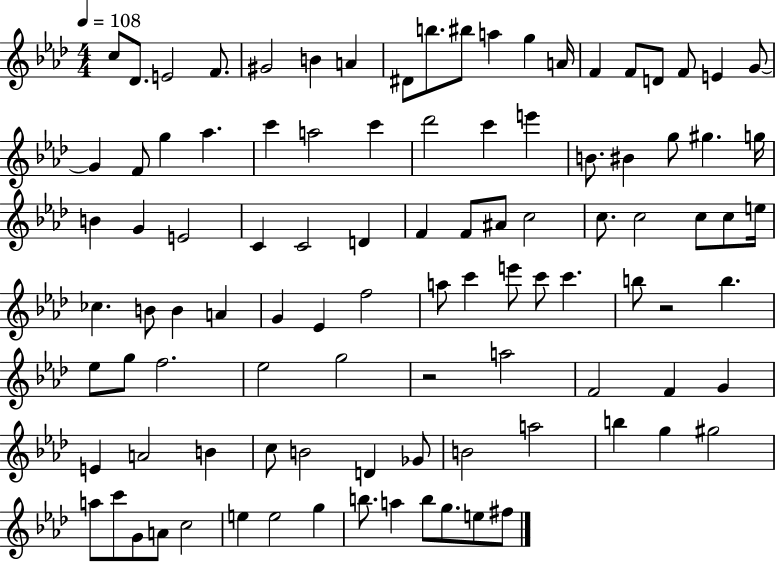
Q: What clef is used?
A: treble